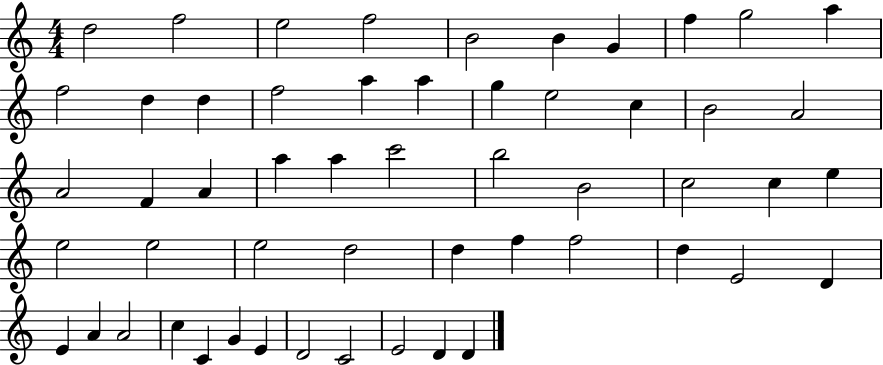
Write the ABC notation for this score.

X:1
T:
M:4/4
L:1/8
K:C
d4 f4 | e4 f4 | B4 B2 G2 | f2 g4 a2 |
f4 d2 d2 | f4 a2 a2 | g2 e4 c2 | B4 A4 |
A4 F2 A2 | a2 a2 c'4 | b4 B4 | c4 c2 e2 |
e4 e4 | e4 d4 | d2 f2 f4 | d2 E4 D2 |
E2 A2 A4 | c2 C2 G2 E2 | D4 C4 | E4 D2 D2 |]